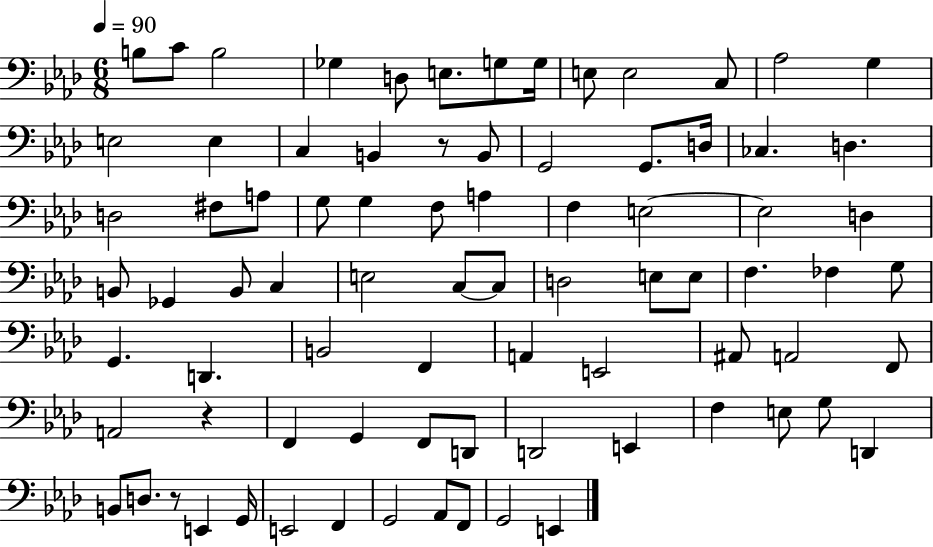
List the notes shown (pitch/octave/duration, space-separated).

B3/e C4/e B3/h Gb3/q D3/e E3/e. G3/e G3/s E3/e E3/h C3/e Ab3/h G3/q E3/h E3/q C3/q B2/q R/e B2/e G2/h G2/e. D3/s Cb3/q. D3/q. D3/h F#3/e A3/e G3/e G3/q F3/e A3/q F3/q E3/h E3/h D3/q B2/e Gb2/q B2/e C3/q E3/h C3/e C3/e D3/h E3/e E3/e F3/q. Fb3/q G3/e G2/q. D2/q. B2/h F2/q A2/q E2/h A#2/e A2/h F2/e A2/h R/q F2/q G2/q F2/e D2/e D2/h E2/q F3/q E3/e G3/e D2/q B2/e D3/e. R/e E2/q G2/s E2/h F2/q G2/h Ab2/e F2/e G2/h E2/q